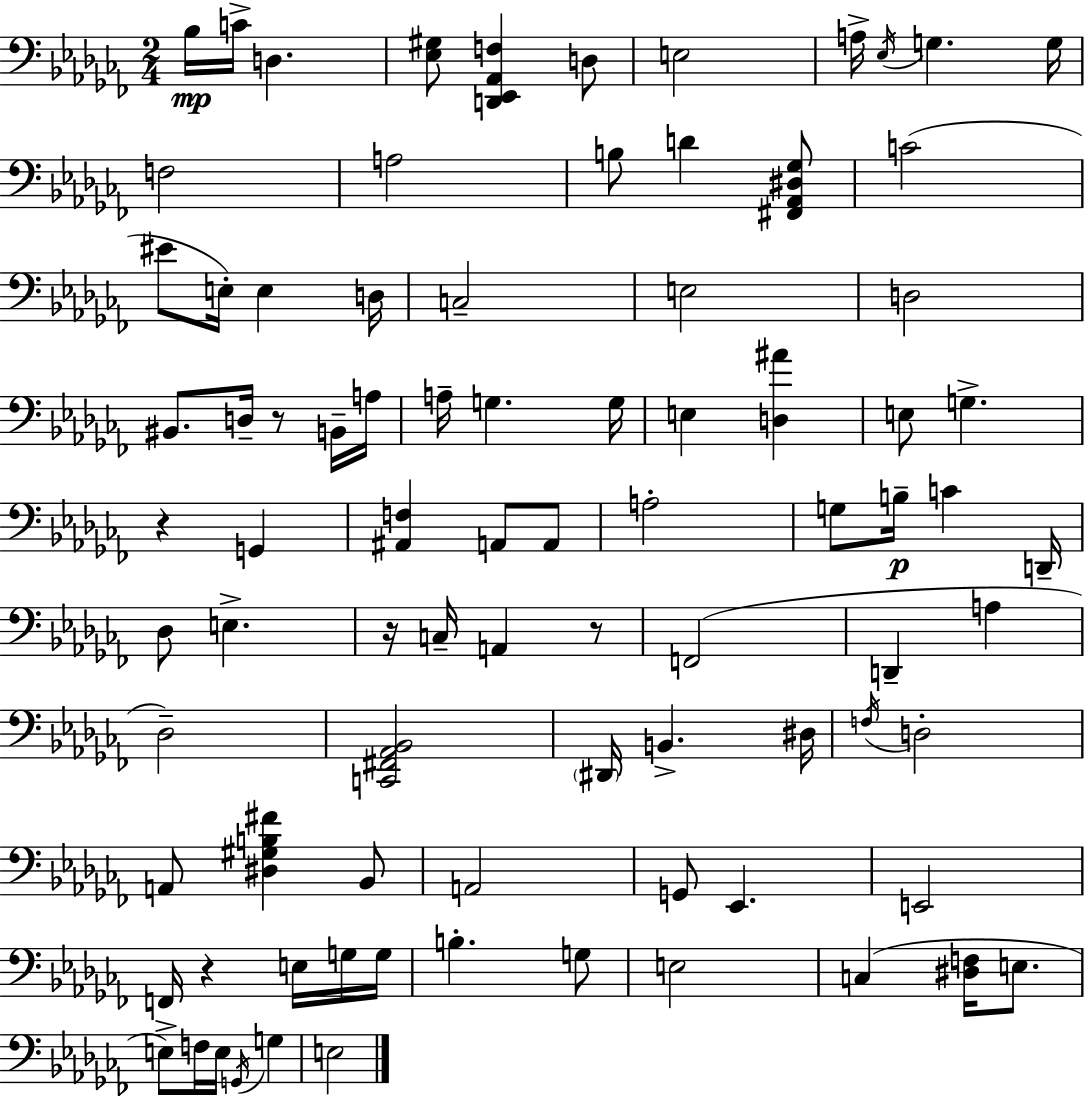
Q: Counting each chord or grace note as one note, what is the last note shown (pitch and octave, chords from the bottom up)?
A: E3